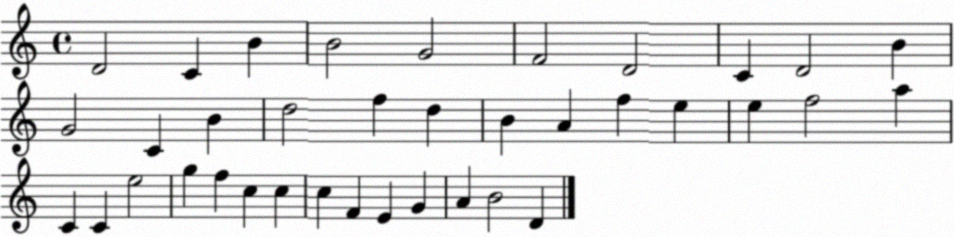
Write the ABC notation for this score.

X:1
T:
M:C
L:1/8
K:C
D4 C2 B2 | B4 G4 | F4 D4 | C2 D4 B2 |
G4 C2 B2 | d4 f2 d2 | B2 A2 f2 e2 | e2 f4 a2 |
C2 C2 e4 | g2 f2 c2 c2 | c2 F2 E2 G2 | A2 B4 D2 |]